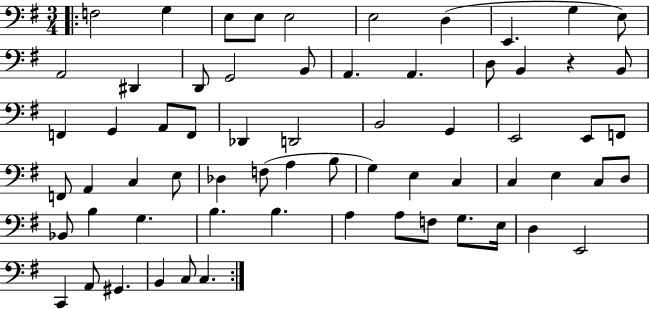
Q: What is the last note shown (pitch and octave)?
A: C3